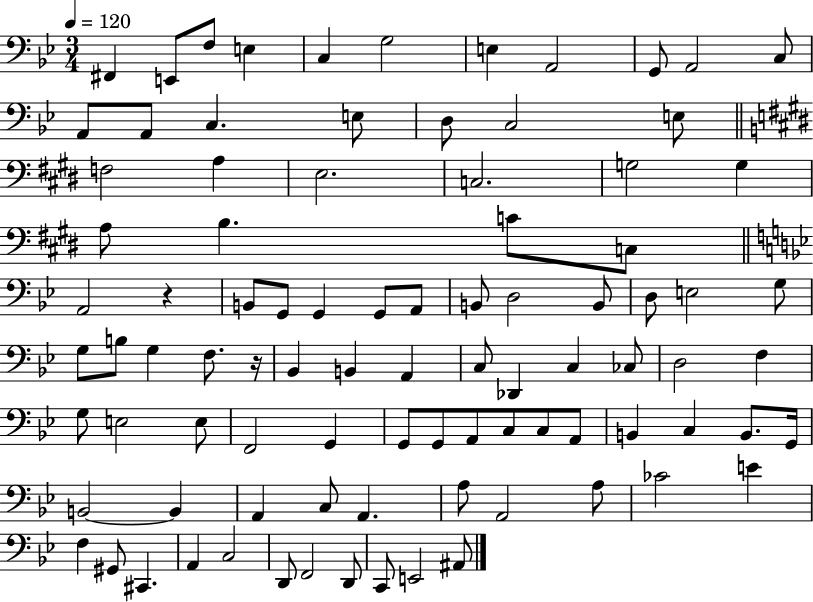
X:1
T:
M:3/4
L:1/8
Q:1/4=120
K:Bb clef=bass
^F,,2 =E,, =F, =E,2 | C,2 G,4 | =E,2 A,,4 | G,, A,,4 C, |
A,, A,, C,3 =E, | D, C,4 =E, ||
K:E clef=bass
=F,4 A,2 | E,6 | =C,6 | =G,4 =G,2 |
A, B,3 =C =C, ||
K:Bb clef=bass
A,,4 z2 | =B,, G,, G,,2 G,, A,, | =B,, D,4 =B,, | D, =E,4 G, |
G, =B, G,2 F,3/2 z/2 | B,,2 =B,,2 A,,2 | C, _D,,2 C,2 _C, | D,4 F,2 |
G, =E,4 =E, | F,,4 G,,2 | G,, G,, A,, C, C, A,, | =B,,2 C,2 =B,,3/2 G,,/2 |
=B,,4- =B,,2 | A,,2 C, A,,3 | A, A,,4 A, | _C4 =E2 |
F,2 ^G,, ^C,,3 | A,,2 C,4 | D,, F,,4 D,, | C,, =E,,4 ^A,, |]